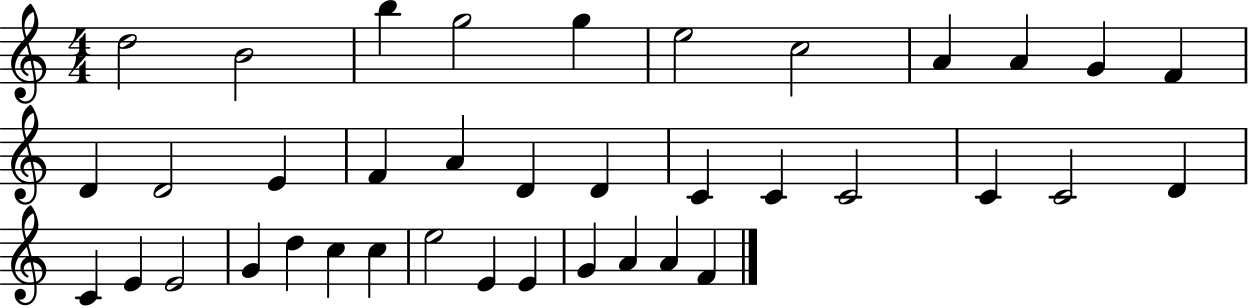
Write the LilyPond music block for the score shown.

{
  \clef treble
  \numericTimeSignature
  \time 4/4
  \key c \major
  d''2 b'2 | b''4 g''2 g''4 | e''2 c''2 | a'4 a'4 g'4 f'4 | \break d'4 d'2 e'4 | f'4 a'4 d'4 d'4 | c'4 c'4 c'2 | c'4 c'2 d'4 | \break c'4 e'4 e'2 | g'4 d''4 c''4 c''4 | e''2 e'4 e'4 | g'4 a'4 a'4 f'4 | \break \bar "|."
}